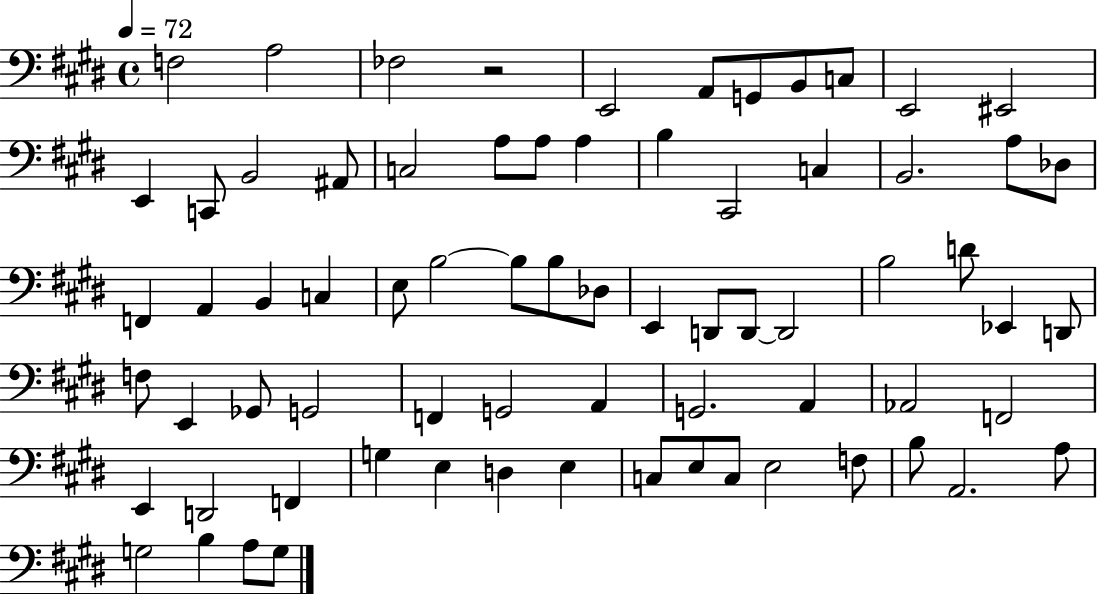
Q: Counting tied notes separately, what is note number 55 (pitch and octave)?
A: F2